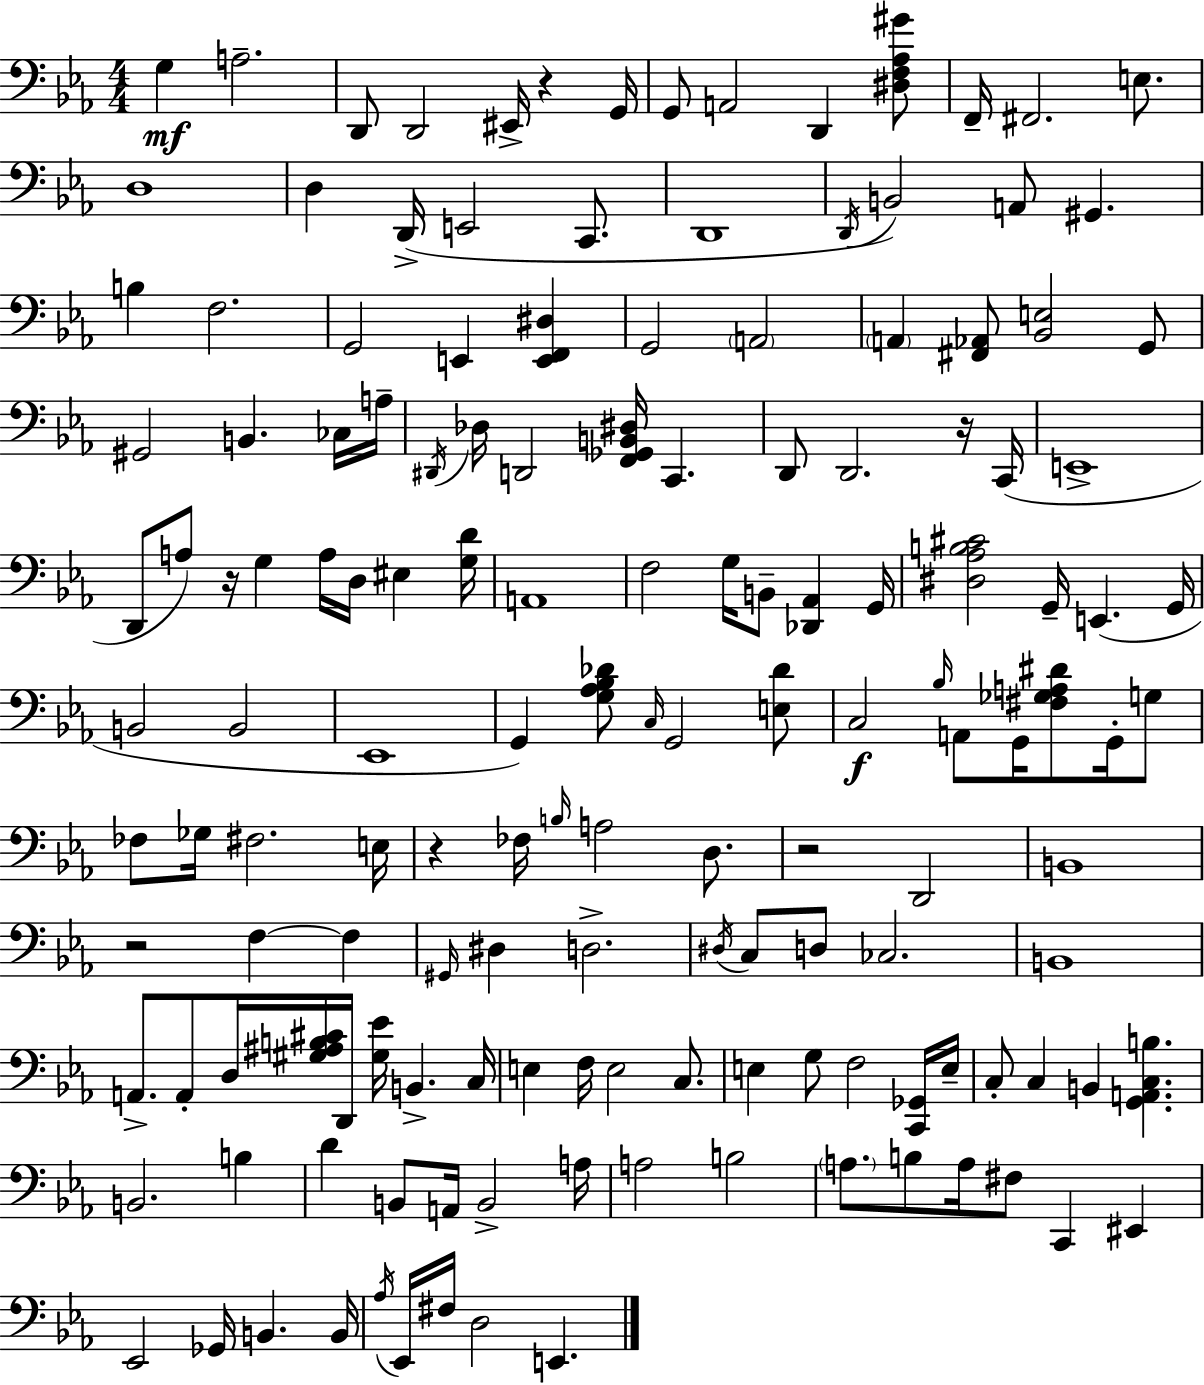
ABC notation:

X:1
T:
M:4/4
L:1/8
K:Cm clef=bass
!mf!G,2 !tenuto!=A,6 | D,, D,,4 !accent!^E,,/2 z2 G,,/2 | G,, =A,,4 D,,2 [^D,F,_A,^G] | !tenuto!F,,/2 ^F,,6 =E,3/2 |
D,8 | D,2 (!accent!D,,/2 =E,,4 C,,3/2 | D,,8 | {/D,,/2} =B,,4) =A,, ^G,,3 |
=B,2 F,6 | G,,4 =E,,2 [=E,,F,,^D,]2 | G,,4 =A,,4 | =A,,2 [^F,,_A,,] [B,,=E,]4 G,, |
^G,,4 =B,,3 _C,/2 !tenuto!=A,/2 | {/^D,,/2} _D,/2 =D,,4 [F,,_G,,=B,,^D,]/2 C,,3 | D,, D,,6 z/2 (C,,/2 | !accent!=E,,8 |
D,, =A,) z/2 G,2 =A,/2 D,/2 ^E,2 [G,D]/2 | =A,,8 | F,4 G,/2 !tenuto!=B,, [_D,,A,,]2 G,,/2 | [^D,A,=B,^C]4 !tenuto!G,,/2 (=E,,3 G,,/2 |
=B,,4 =B,,4 | E,,8 | G,,2) [G,A,B,_D] {C,/2} G,,4 [=E,_D] | !f!C,4 {B,/2} =A,, G,,/2 [^F,_G,=A,^D] .=G,,/2 =G, |
_F, _G,/2 ^F,6 =E,/2 | z2 _F,/2 {=B,/2} =A,4 D,3/2 | z4 D,,4 | =B,,8 |
z4 F,2- F,2 | {^G,,/2} ^D,2 !accent!=D,6 | {/^D,/2} C, =D, _C,6 | =B,,8 |
!accent!=A,,3/2 .=A,, D,/2 [^G,^A,=B,^C]/2 D,,/2 [^G,E]/2 !accent!=B,,3 =C,/2 | =E,2 F,/2 =E,4 C,3/2 | =E,2 G, F,4 [C,,_G,,]/2 !tenuto!=E,/2 | .C, C,2 =B,,2 [G,,=A,,C,=B,]3 |
=B,,6 =B,2 | D2 =B,, =A,,/2 !accent!=B,,4 =A,/2 | =A,4 =B,4 | =A,3/2 =B, =A,/2 ^F, C,,2 ^E,,2 |
E,,4 _G,,/2 =B,,3 =B,,/2 | {/A,/2} E,,/2 ^F,/2 D,4 =E,,3 |]